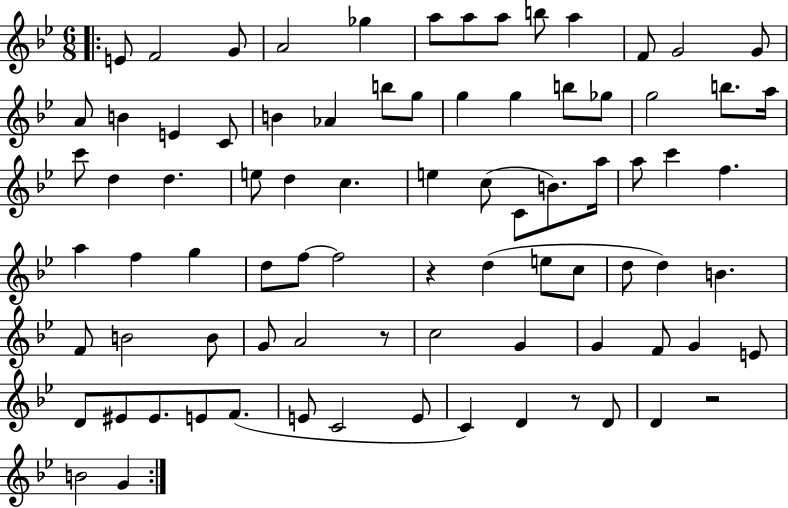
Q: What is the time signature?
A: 6/8